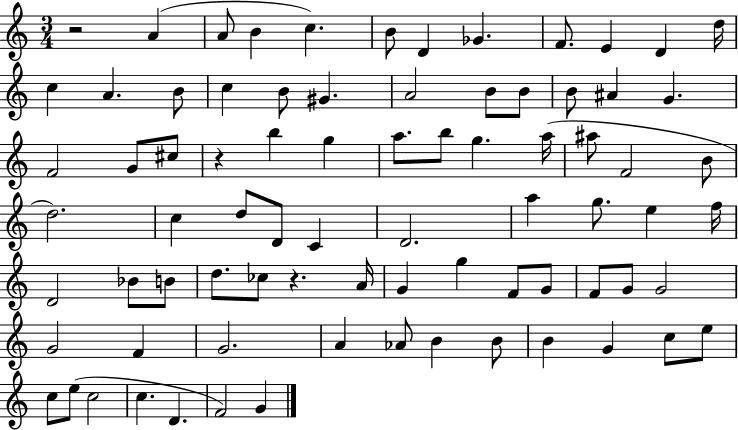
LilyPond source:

{
  \clef treble
  \numericTimeSignature
  \time 3/4
  \key c \major
  r2 a'4( | a'8 b'4 c''4.) | b'8 d'4 ges'4. | f'8. e'4 d'4 d''16 | \break c''4 a'4. b'8 | c''4 b'8 gis'4. | a'2 b'8 b'8 | b'8 ais'4 g'4. | \break f'2 g'8 cis''8 | r4 b''4 g''4 | a''8. b''8 g''4. a''16( | ais''8 f'2 b'8 | \break d''2.) | c''4 d''8 d'8 c'4 | d'2. | a''4 g''8. e''4 f''16 | \break d'2 bes'8 b'8 | d''8. ces''8 r4. a'16 | g'4 g''4 f'8 g'8 | f'8 g'8 g'2 | \break g'2 f'4 | g'2. | a'4 aes'8 b'4 b'8 | b'4 g'4 c''8 e''8 | \break c''8 e''8( c''2 | c''4. d'4. | f'2) g'4 | \bar "|."
}